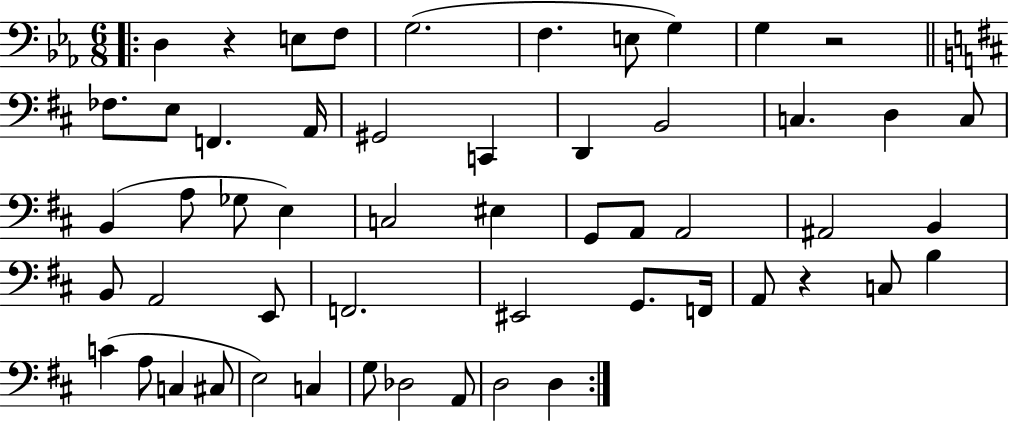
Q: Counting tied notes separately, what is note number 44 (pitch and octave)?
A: C#3